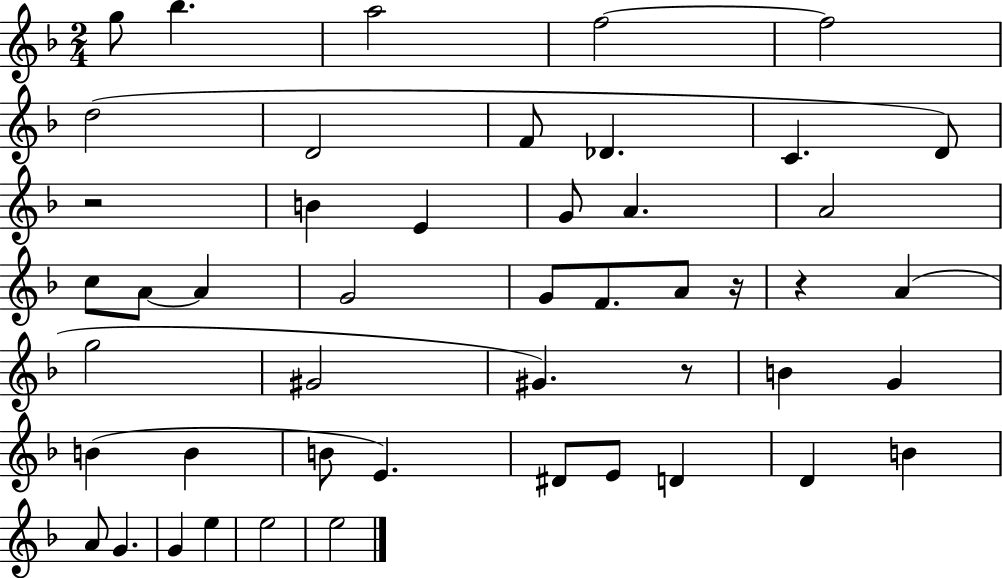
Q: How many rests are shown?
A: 4